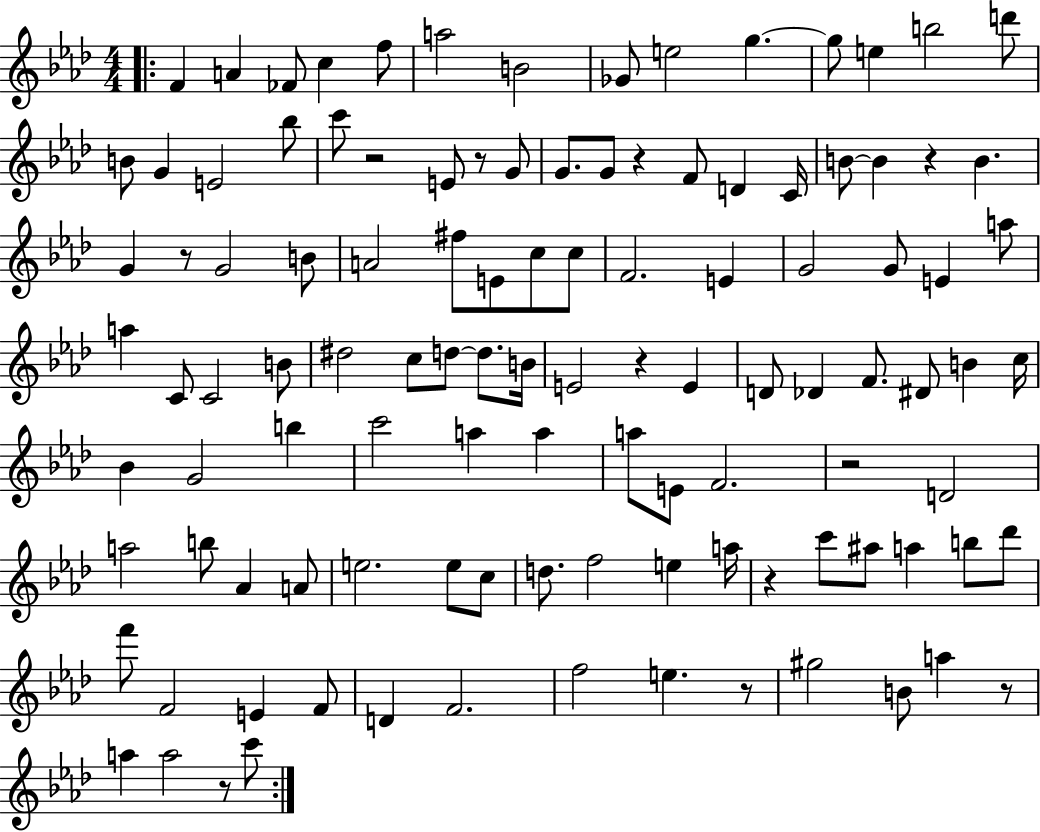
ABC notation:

X:1
T:
M:4/4
L:1/8
K:Ab
|: F2 =A2 _F c2 =f | =a4 =B4 | _G =e4 =g3- | g =e2 =b4 =d' |
=B G2 =E4 _b | c' z4 =E z G | G3/2 G z2 F =D2 C/2 | =B- =B2 z2 =B3 |
G2 z G4 =B | =A4 ^f =E c c | F6 =E2 | G4 G =E2 =a |
=a2 C C4 =B | ^d4 c =d- =d3/2 =B/2 | =E4 z2 =E2 | =D _D2 F3/2 ^D =B2 c/2 |
B2 G4 =b2 | c'4 =a2 =a2 | =a =E F6 | z4 =D4 |
=a4 =b _A2 =A | =e6 =e c | =d3/2 f4 =e2 =a/2 | z2 c' ^a =a2 =b d' |
f' F4 =E2 F | =D2 F6 | f4 =e3 z | ^g4 =B =a2 z |
=a2 =a4 z c' :|